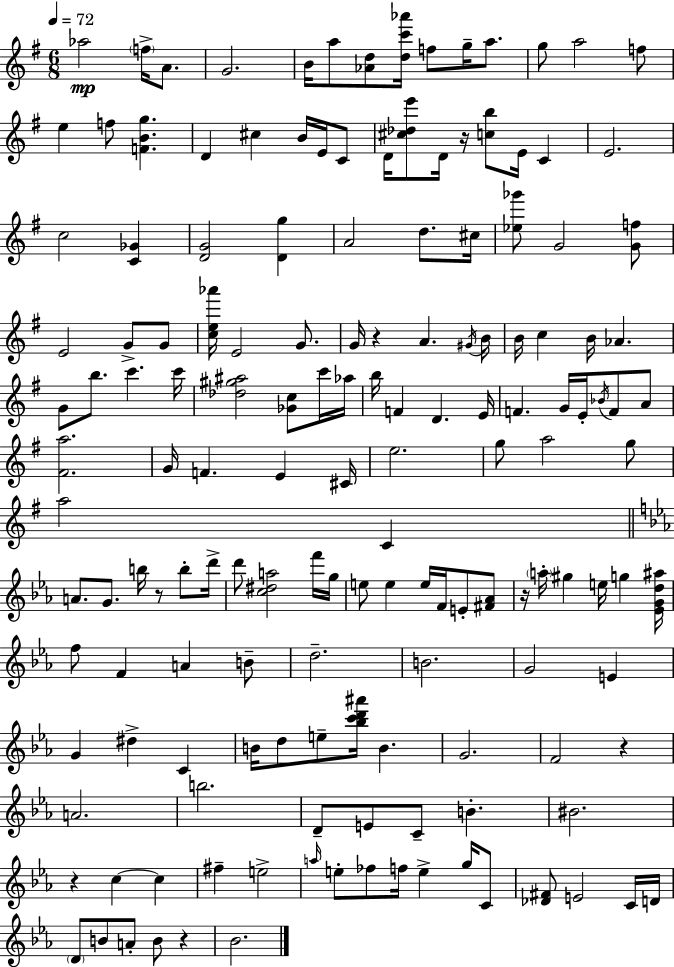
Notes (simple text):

Ab5/h F5/s A4/e. G4/h. B4/s A5/e [Ab4,D5]/e [D5,C6,Ab6]/s F5/e G5/s A5/e. G5/e A5/h F5/e E5/q F5/e [F4,B4,G5]/q. D4/q C#5/q B4/s E4/s C4/e D4/s [C#5,Db5,E6]/e D4/s R/s [C5,B5]/e E4/s C4/q E4/h. C5/h [C4,Gb4]/q [D4,G4]/h [D4,G5]/q A4/h D5/e. C#5/s [Eb5,Gb6]/e G4/h [G4,F5]/e E4/h G4/e G4/e [C5,E5,Ab6]/s E4/h G4/e. G4/s R/q A4/q. {G#4/s} B4/s B4/s C5/q B4/s Ab4/q. G4/e B5/e. C6/q. C6/s [Db5,G#5,A#5]/h [Gb4,C5]/e C6/s Ab5/s B5/s F4/q D4/q. E4/s F4/q. G4/s E4/s {Bb4/s} F4/e A4/e [F#4,A5]/h. G4/s F4/q. E4/q C#4/s E5/h. G5/e A5/h G5/e A5/h C4/q A4/e. G4/e. B5/s R/e B5/e D6/s D6/e [C5,D#5,A5]/h F6/s G5/s E5/e E5/q E5/s F4/s E4/e [F#4,Ab4]/e R/s A5/s G#5/q E5/s G5/q [Eb4,G4,D5,A#5]/s F5/e F4/q A4/q B4/e D5/h. B4/h. G4/h E4/q G4/q D#5/q C4/q B4/s D5/e E5/e [Bb5,C6,D6,A#6]/s B4/q. G4/h. F4/h R/q A4/h. B5/h. D4/e E4/e C4/e B4/q. B#4/h. R/q C5/q C5/q F#5/q E5/h {A5/s} E5/e Fb5/e F5/s E5/q G5/s C4/e [Db4,F#4]/e E4/h C4/s D4/s D4/e B4/e A4/e B4/e R/q Bb4/h.